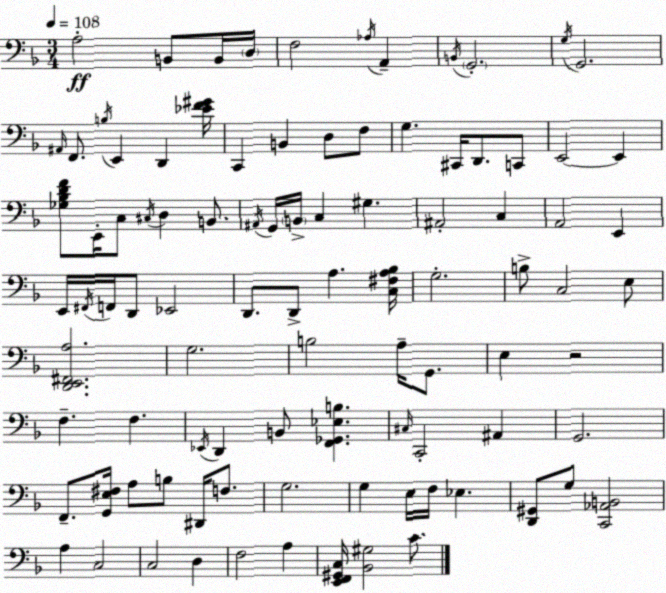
X:1
T:
M:3/4
L:1/8
Q:1/4=108
K:F clef=bass
!ff!.A,4 =B,, =B,,/2 D,/2 | F,4 {/_A,/2} !tenuto!=A,,2 | {/=B,,/2} .G,,6 | {/G,/2} G,,6 |
{^A,,/2} F,,3/2 {/=B,/2} E,,2 D,,2 [_EF^G]/2 | C,,2 =B,,2 D, F, | G,3 ^C,,/2 D,,3/2 =C,, | E,,4- E,,2 |
[_G,B,DF] .E,,/2 C, {/^C,/2} D,2 =B,,3/2 | {/^A,,/2} G,,/2 !accent!=B,,/2 C,2 ^G,3 | .^A,,4 C,2 | A,,4 E,,2 |
E,,/2 {/^F,,/2} =F,,/2 D,, _E,,4 | D,,3/2 !accent!D,, A,3 [C,^F,A,B,]/2 | .G,6 | !accent!=B, C,4 E, |
[D,,E,,^F,,A,]6 | G,6 | =B,4 !tenuto!A,/2 G,,3/2 | E,2 z4 |
!tenuto!F,3 F,3 | {/_E,,/2} D,,2 =B,, [F,,_G,,_E,=B,]3 | {^C,/2} .=C,,4 ^A,,2 | G,,6 |
!tenuto!F,,3/2 [G,,E,^F,]/2 A, =B, ^D,,/2 =F,3/2 | G,6 | G,2 E,/2 F,/2 _E,3 | [D,,^G,,] =G, [C,,_A,,=B,,]4 |
A,2 C,4 | C,4 D,2 | F,4 A,2 | [E,,F,,^G,,C,]/2 [B,,^G,]4 C3/2 |]